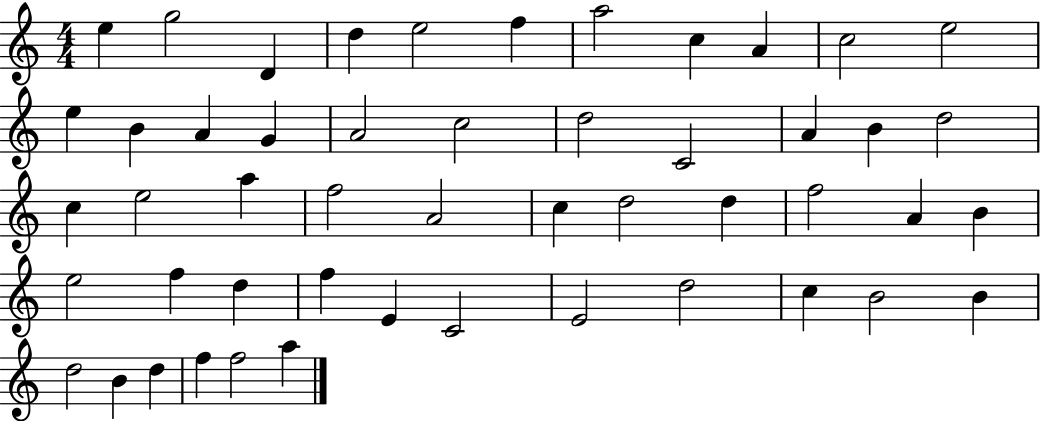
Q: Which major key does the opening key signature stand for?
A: C major